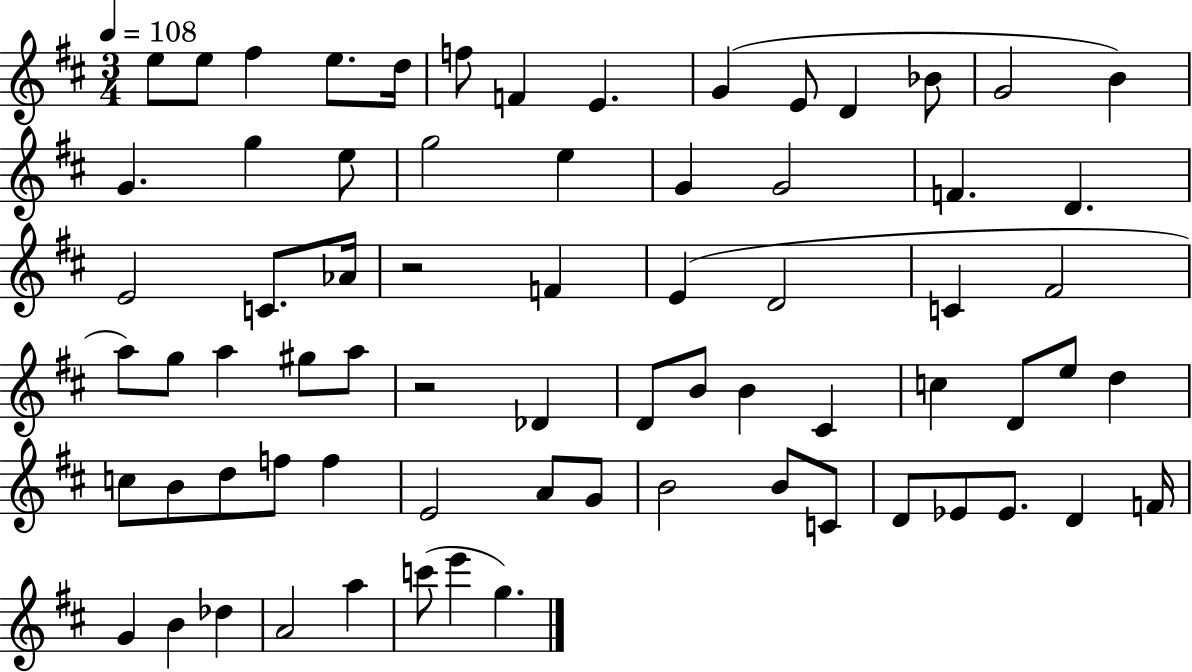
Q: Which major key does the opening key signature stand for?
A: D major